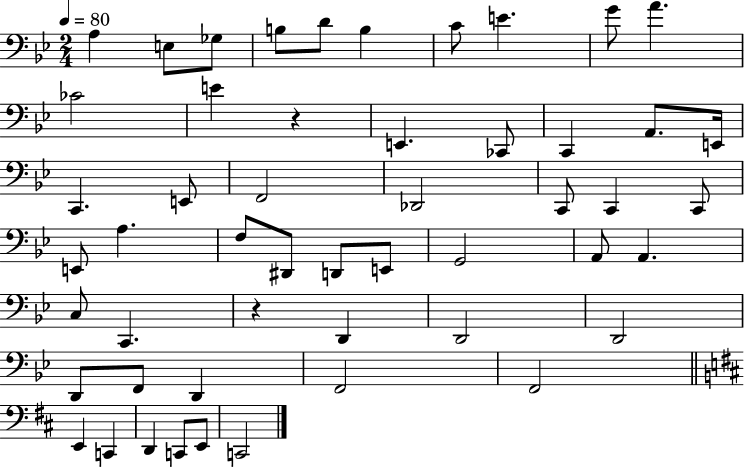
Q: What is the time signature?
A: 2/4